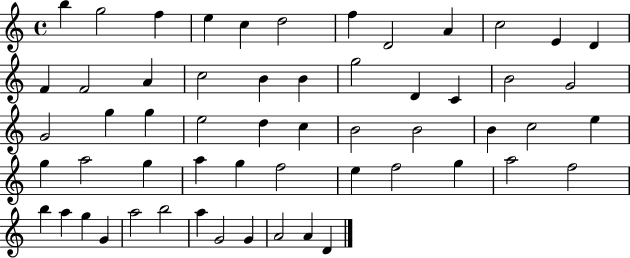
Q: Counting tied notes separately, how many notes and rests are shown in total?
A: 57